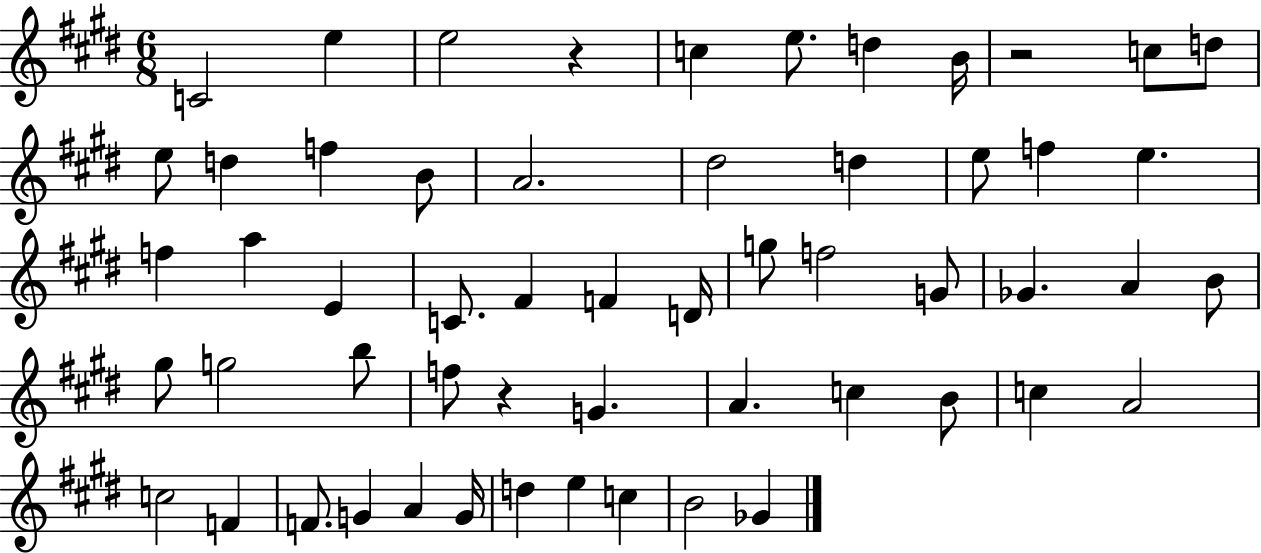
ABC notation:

X:1
T:
M:6/8
L:1/8
K:E
=C4 e2 | e4 z2 | =c2 e3/2 =d2 B/2 | z4 =c =d |
e =d2 =f2 B | A6 | d4 =d2 | e =f2 e3 |
=f2 a2 E2 | =C3/2 F2 =F2 =D/2 | =g =f4 =G | _G3 A2 B |
g =g4 b | =f z2 =G3 | A3 =c2 B | =c2 A4 |
=c4 =F2 | =F3/2 =G2 A2 =G/2 | =d2 e2 =c2 | B4 _G2 |]